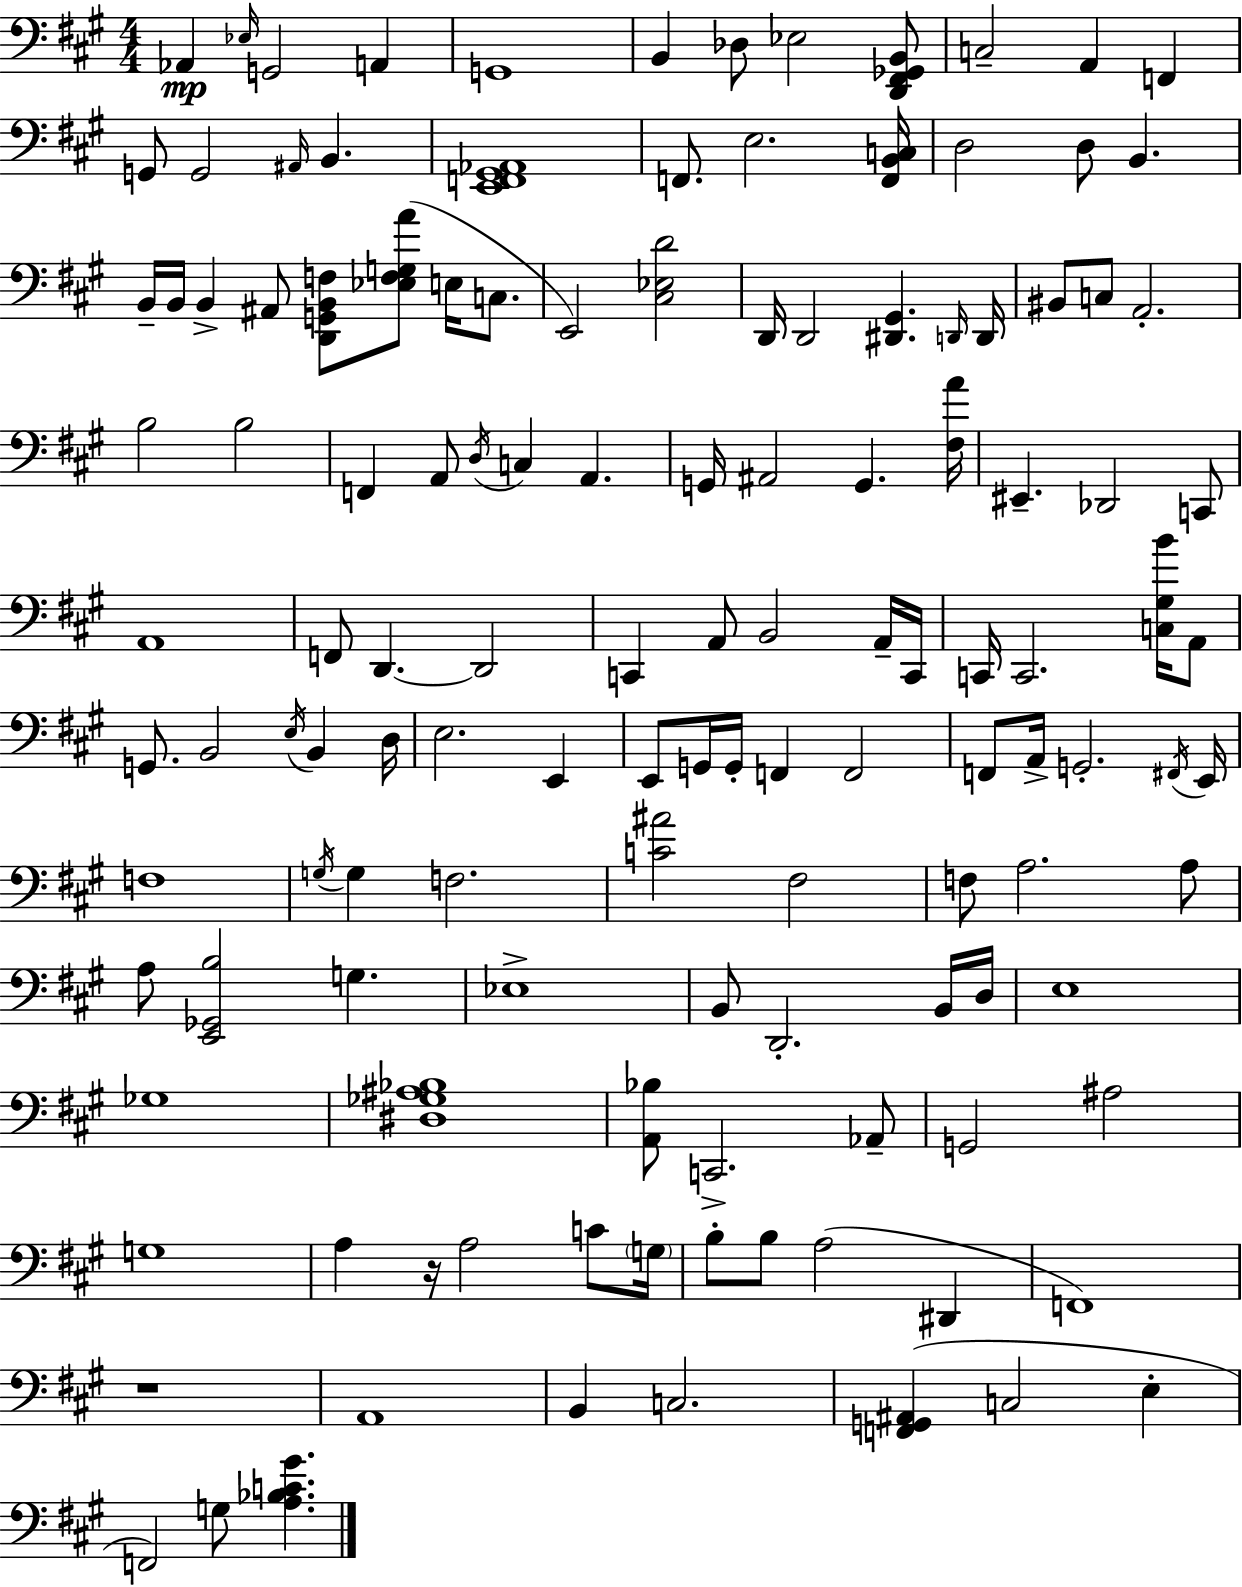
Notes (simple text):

Ab2/q {Eb3/s} G2/h A2/q G2/w B2/q Db3/e Eb3/h [D2,F#2,Gb2,B2]/e C3/h A2/q F2/q G2/e G2/h {A#2/s} B2/q. [E2,F2,G#2,Ab2]/w F2/e. E3/h. [F2,B2,C3]/s D3/h D3/e B2/q. B2/s B2/s B2/q A#2/e [D2,G2,B2,F3]/e [Eb3,F3,G3,A4]/e E3/s C3/e. E2/h [C#3,Eb3,D4]/h D2/s D2/h [D#2,G#2]/q. {D2/s} D2/s B#2/e C3/e A2/h. B3/h B3/h F2/q A2/e {D3/s} C3/q A2/q. G2/s A#2/h G2/q. [F#3,A4]/s E#2/q. Db2/h C2/e A2/w F2/e D2/q. D2/h C2/q A2/e B2/h A2/s C2/s C2/s C2/h. [C3,G#3,B4]/s A2/e G2/e. B2/h {E3/s} B2/q D3/s E3/h. E2/q E2/e G2/s G2/s F2/q F2/h F2/e A2/s G2/h. {F#2/s} E2/s F3/w {G3/s} G3/q F3/h. [C4,A#4]/h F#3/h F3/e A3/h. A3/e A3/e [E2,Gb2,B3]/h G3/q. Eb3/w B2/e D2/h. B2/s D3/s E3/w Gb3/w [D#3,Gb3,A#3,Bb3]/w [A2,Bb3]/e C2/h. Ab2/e G2/h A#3/h G3/w A3/q R/s A3/h C4/e G3/s B3/e B3/e A3/h D#2/q F2/w R/w A2/w B2/q C3/h. [F2,G2,A#2]/q C3/h E3/q F2/h G3/e [A3,Bb3,C4,G#4]/q.